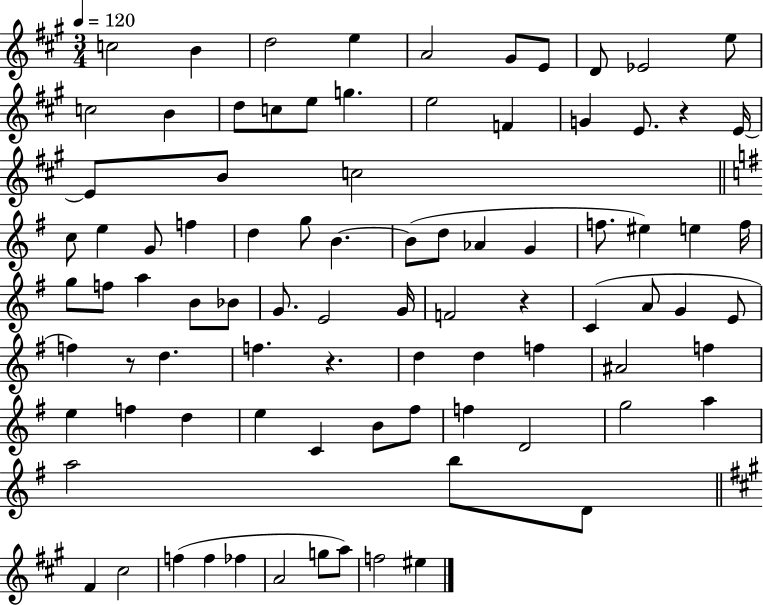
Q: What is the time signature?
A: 3/4